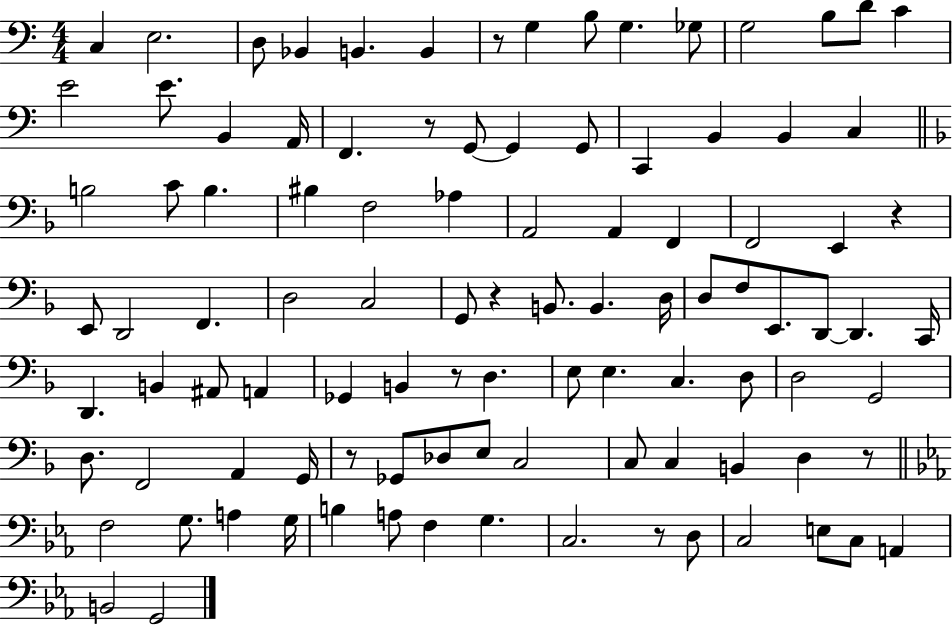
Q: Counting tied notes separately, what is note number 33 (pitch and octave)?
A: A2